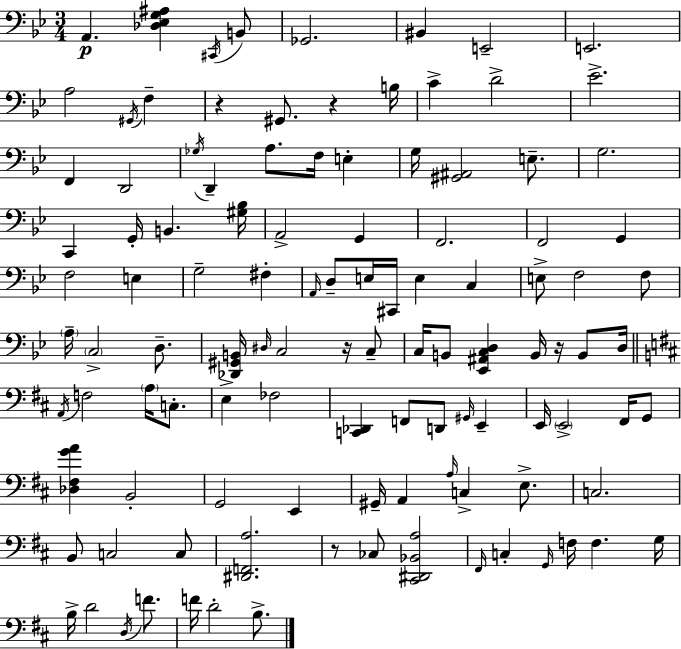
{
  \clef bass
  \numericTimeSignature
  \time 3/4
  \key g \minor
  a,4.\p <des ees g ais>4 \acciaccatura { cis,16 } b,8 | ges,2. | bis,4 e,2-- | e,2. | \break a2 \acciaccatura { gis,16 } f4-- | r4 gis,8. r4 b16 | c'4-> d'2-> | ees'2.-> | \break f,4 d,2 | \acciaccatura { ges16 } d,4-- a8. f16 e4-. | g16 <gis, ais,>2 e8.-- | g2. | \break c,4 g,16-. b,4. <gis bes>16 | a,2-> g,4 | f,2. | f,2 g,4 | \break f2 e4 | g2-- fis4-. | \grace { a,16 } d8-- e16 cis,16 e4 c4 | e8-> f2 f8 | \break \parenthesize a16-- \parenthesize c2-> d8.-- | <des, gis, b,>16 \grace { dis16 } c2 r16 c8-- | c16 b,8 <ees, ais, c d>4 b,16 r16 b,8 d16 | \bar "||" \break \key d \major \acciaccatura { a,16 } f2 \parenthesize a16 c8.-. | e4-> fes2 | <c, des,>4 f,8 d,8 \grace { gis,16 } e,4-- | e,16 \parenthesize e,2-> fis,16 g,8 | \break <des fis g' a'>4 b,2-. | g,2 e,4 | gis,16-- a,4 \grace { a16 } c4-> e8.-> | c2. | \break b,8 c2 c8 | <dis, f, a>2. | r8 ces8 <cis, dis, bes, a>2 | \grace { fis,16 } c4-. \grace { g,16 } f16 f4. g16 | \break b16-> d'2 \acciaccatura { d16 } f'8. | f'16 d'2-. b8.-> | \bar "|."
}